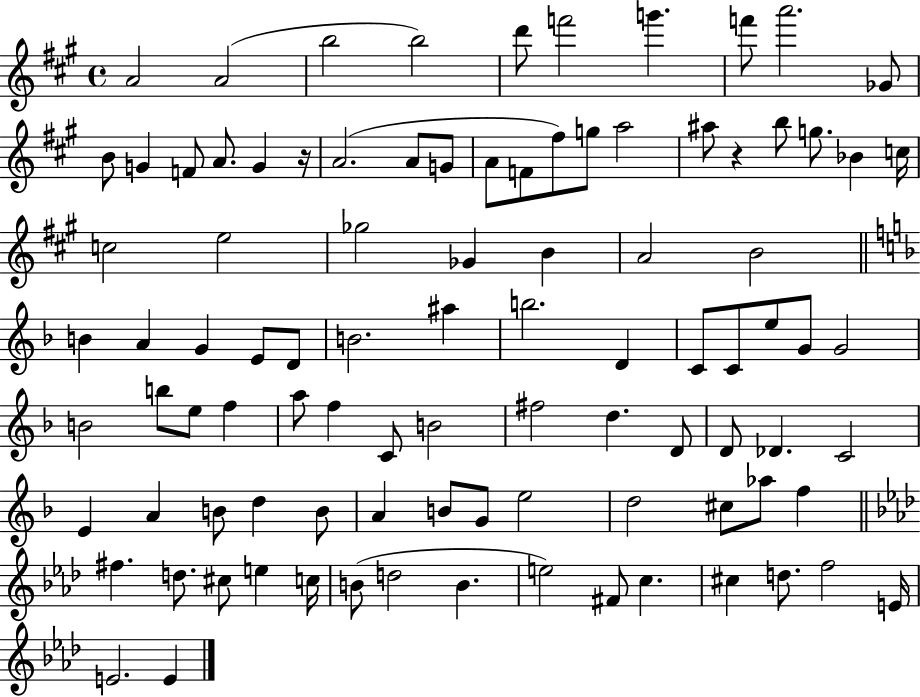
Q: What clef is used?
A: treble